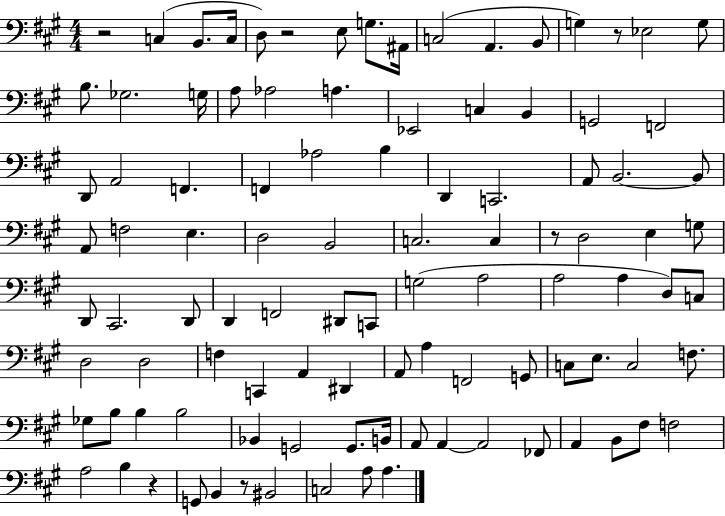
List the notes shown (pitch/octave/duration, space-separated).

R/h C3/q B2/e. C3/s D3/e R/h E3/e G3/e. A#2/s C3/h A2/q. B2/e G3/q R/e Eb3/h G3/e B3/e. Gb3/h. G3/s A3/e Ab3/h A3/q. Eb2/h C3/q B2/q G2/h F2/h D2/e A2/h F2/q. F2/q Ab3/h B3/q D2/q C2/h. A2/e B2/h. B2/e A2/e F3/h E3/q. D3/h B2/h C3/h. C3/q R/e D3/h E3/q G3/e D2/e C#2/h. D2/e D2/q F2/h D#2/e C2/e G3/h A3/h A3/h A3/q D3/e C3/e D3/h D3/h F3/q C2/q A2/q D#2/q A2/e A3/q F2/h G2/e C3/e E3/e. C3/h F3/e. Gb3/e B3/e B3/q B3/h Bb2/q G2/h G2/e. B2/s A2/e A2/q A2/h Fb2/e A2/q B2/e F#3/e F3/h A3/h B3/q R/q G2/e B2/q R/e B#2/h C3/h A3/e A3/q.